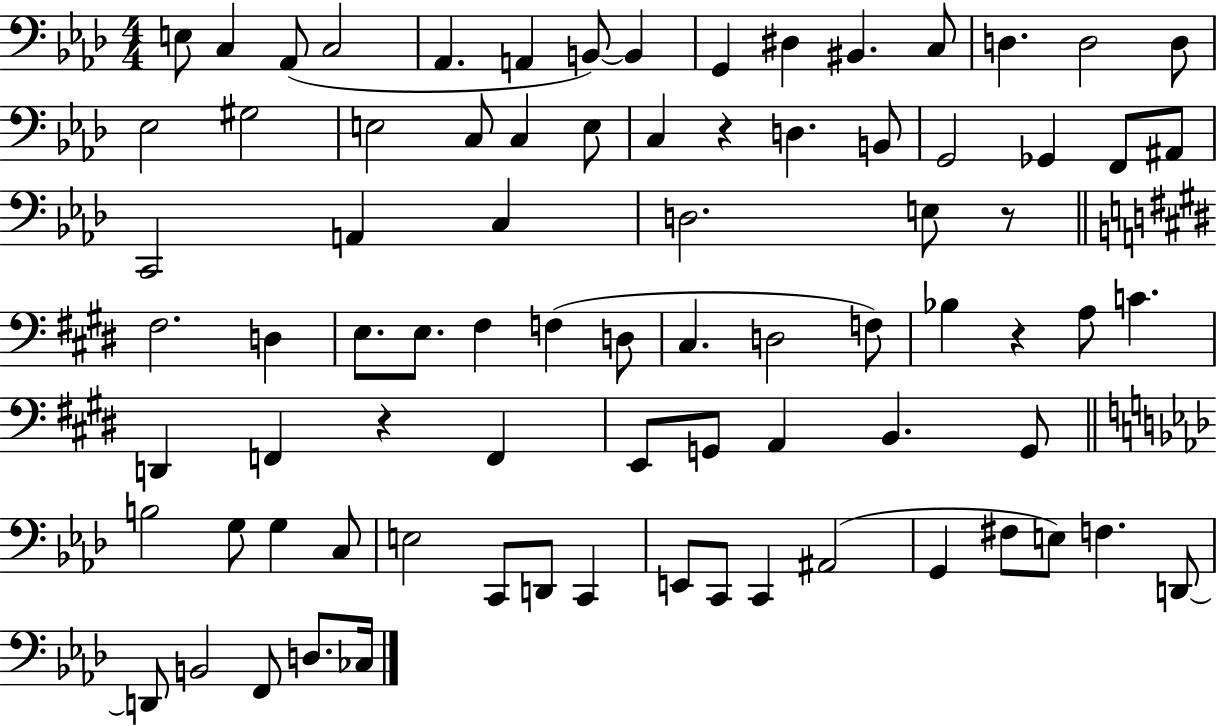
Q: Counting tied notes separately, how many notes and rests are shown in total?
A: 80